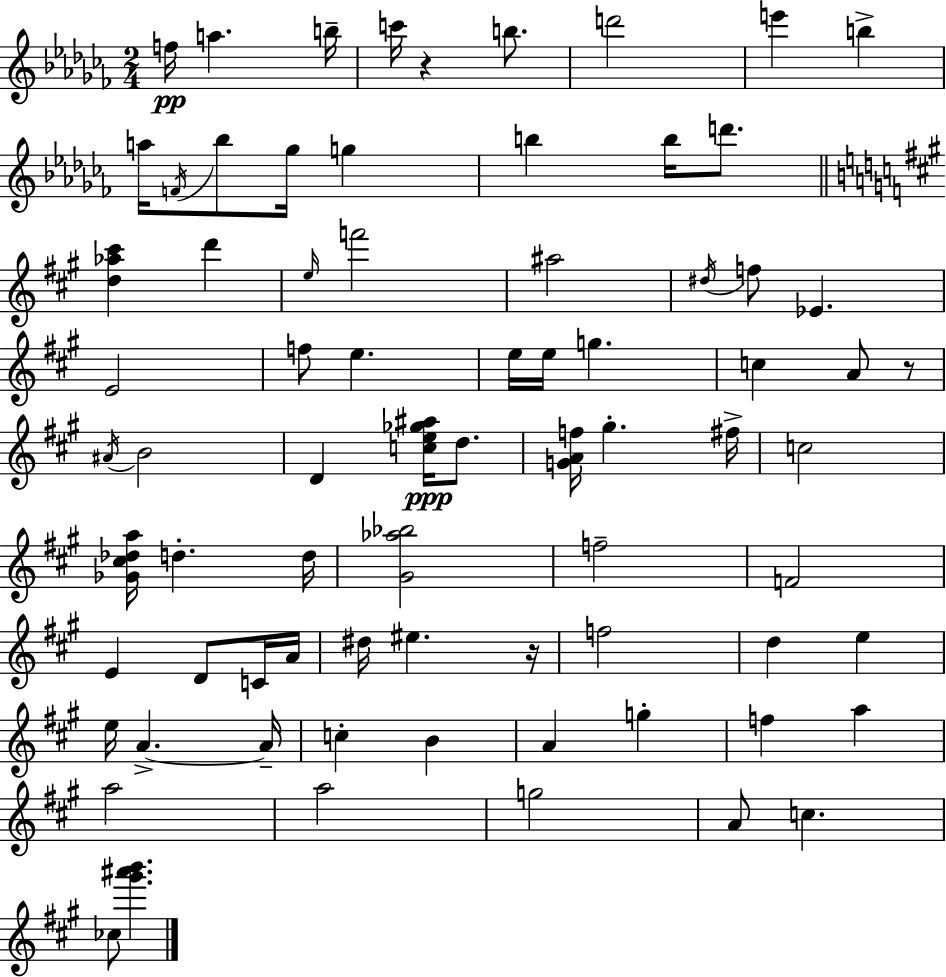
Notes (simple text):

F5/s A5/q. B5/s C6/s R/q B5/e. D6/h E6/q B5/q A5/s {F4/s} Bb5/e Gb5/s G5/q B5/q B5/s D6/e. [D5,Ab5,C#6]/q D6/q {E5/s} F6/h A#5/h {D#5/s} F5/e Eb4/q. E4/h F5/e E5/q. E5/s E5/s G5/q. C5/q A4/e R/e {A#4/s} B4/h D4/q [C5,E5,Gb5,A#5]/s D5/e. [G4,A4,F5]/s G#5/q. F#5/s C5/h [Gb4,C#5,Db5,A5]/s D5/q. D5/s [G#4,Ab5,Bb5]/h F5/h F4/h E4/q D4/e C4/s A4/s D#5/s E#5/q. R/s F5/h D5/q E5/q E5/s A4/q. A4/s C5/q B4/q A4/q G5/q F5/q A5/q A5/h A5/h G5/h A4/e C5/q. Cb5/e [G#6,A#6,B6]/q.